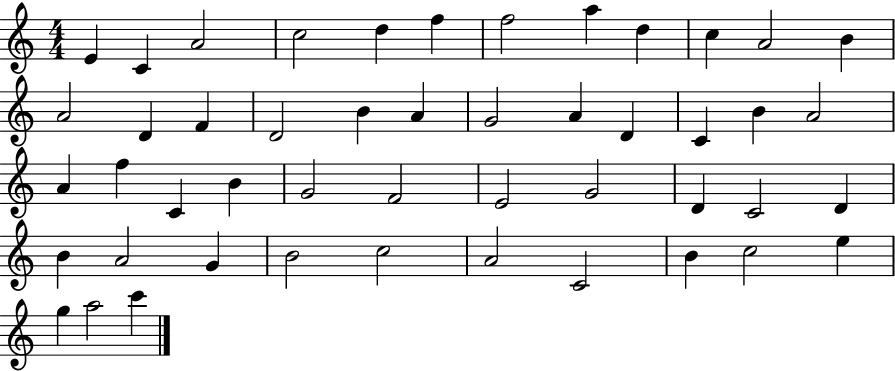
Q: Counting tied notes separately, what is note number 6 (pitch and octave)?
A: F5